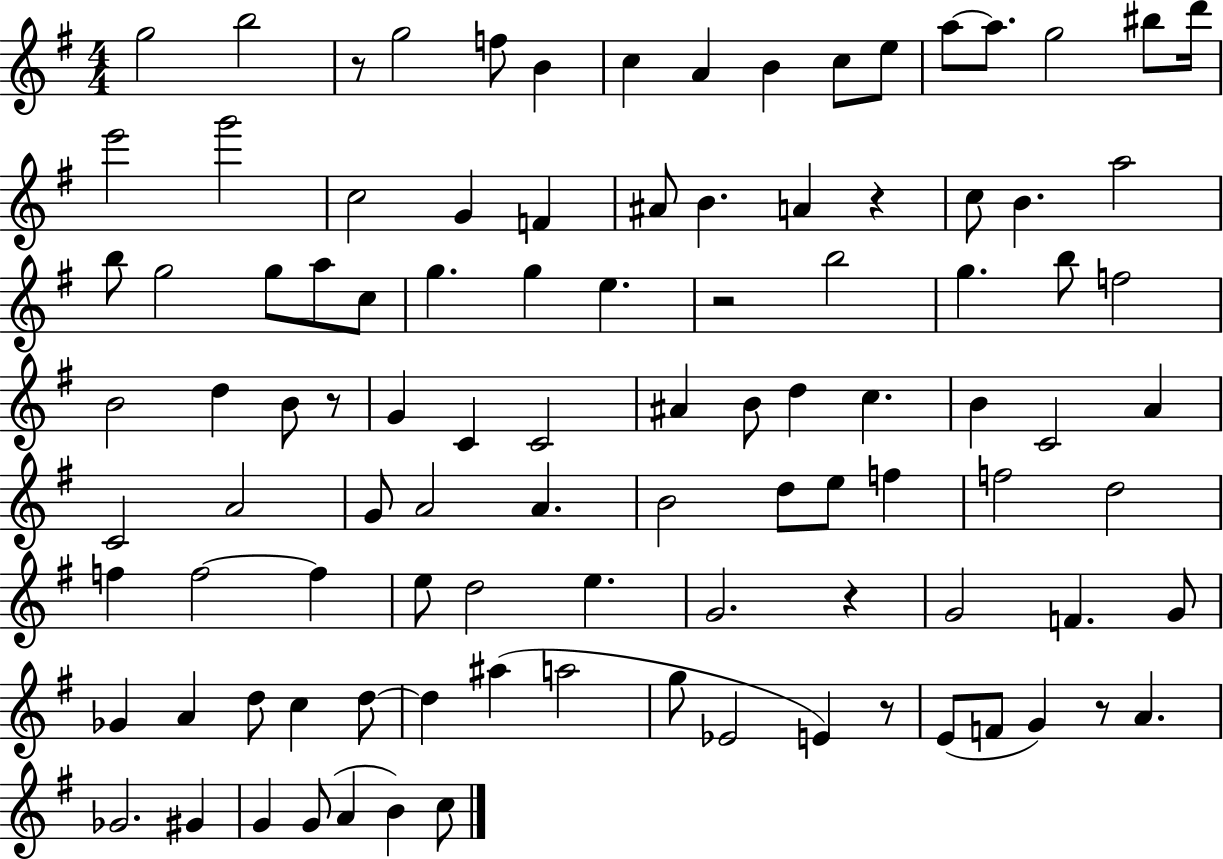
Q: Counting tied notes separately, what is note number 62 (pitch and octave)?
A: D5